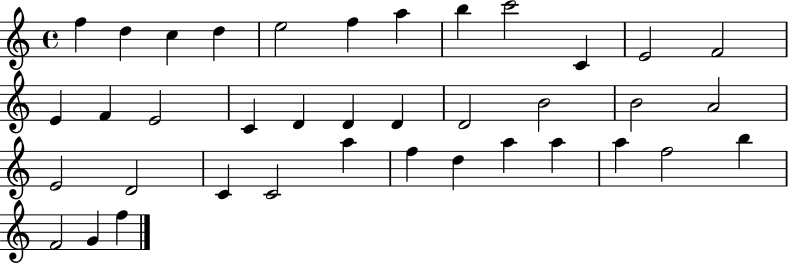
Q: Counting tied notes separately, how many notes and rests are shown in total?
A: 38